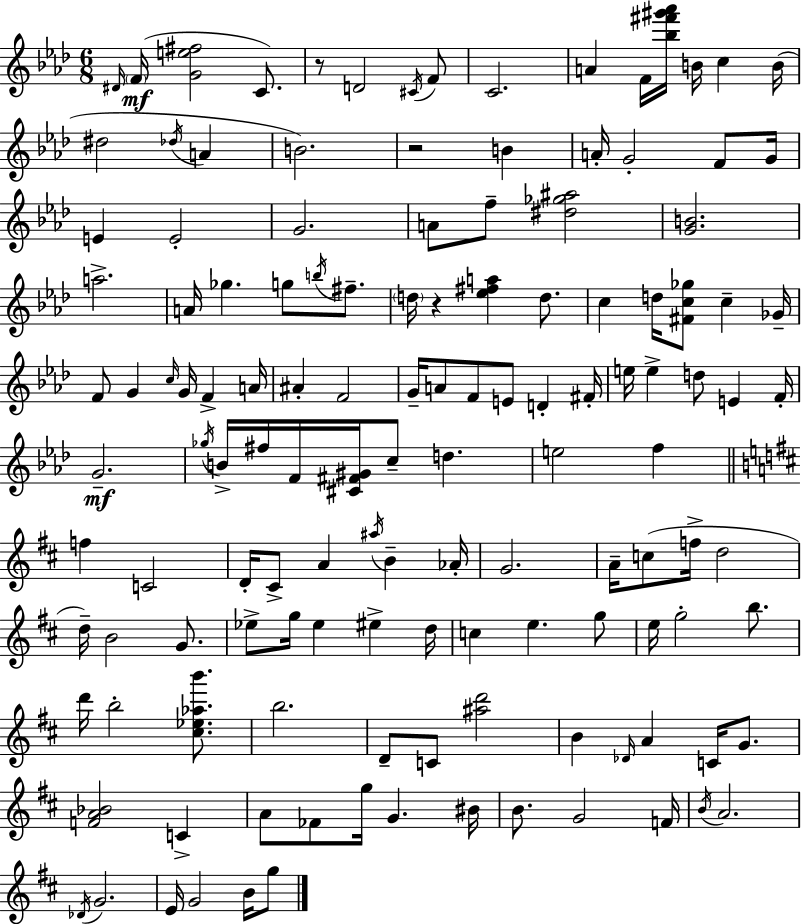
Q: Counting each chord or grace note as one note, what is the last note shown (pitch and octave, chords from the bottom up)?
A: G5